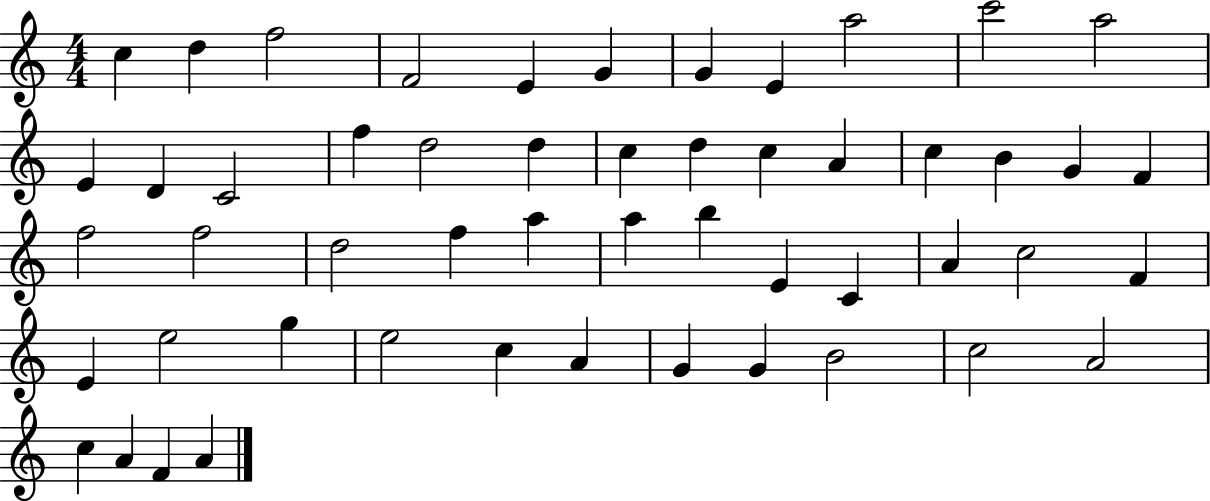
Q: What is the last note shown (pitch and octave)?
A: A4